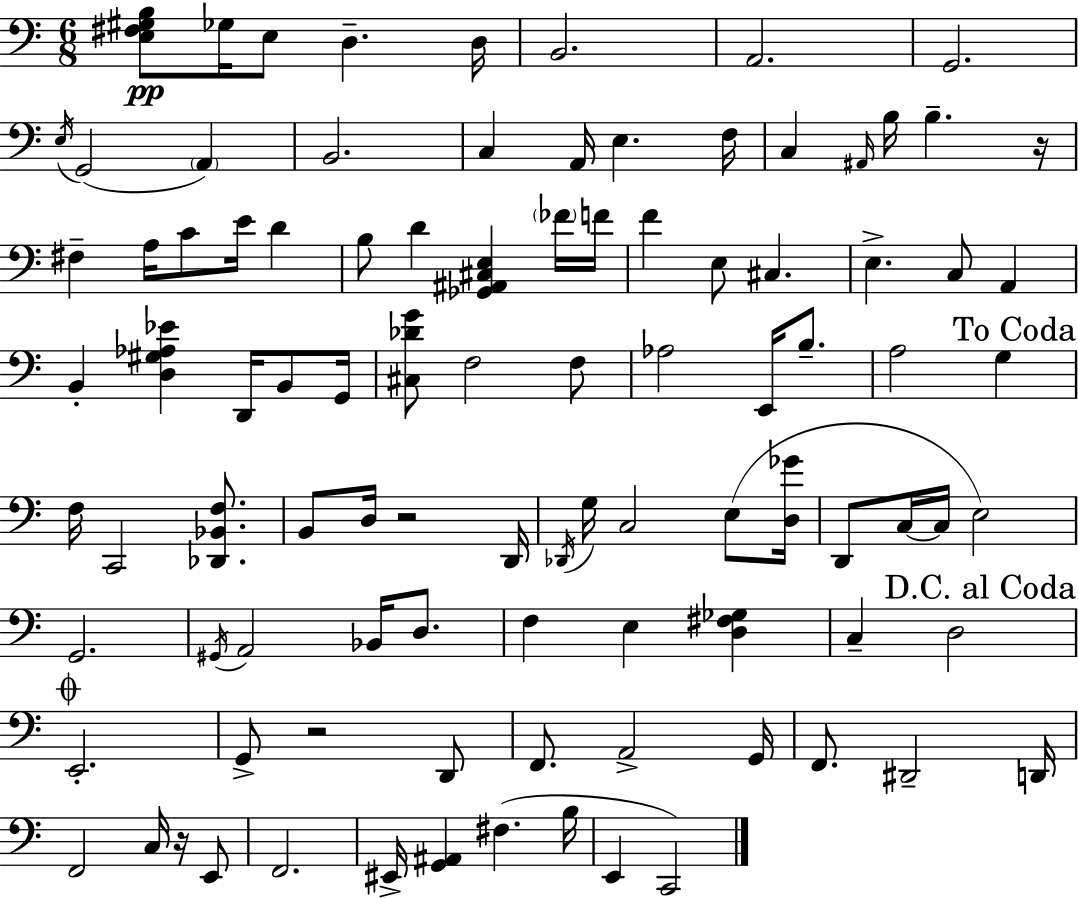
{
  \clef bass
  \numericTimeSignature
  \time 6/8
  \key c \major
  <e fis gis b>8\pp ges16 e8 d4.-- d16 | b,2. | a,2. | g,2. | \break \acciaccatura { e16 }( g,2 \parenthesize a,4) | b,2. | c4 a,16 e4. f16 | c4 \grace { ais,16 } b16 b4.-- r16 | \break fis4-- a16 c'8 e'16 d'4 | b8 d'4 <ges, ais, cis e>4 \parenthesize fes'16 f'16 | f'4 e8 cis4. | e4.-> c8 a,4 | \break b,4-. <d gis aes ees'>4 d,16 b,8 g,16 | <cis des' g'>8 f2 f8 | aes2 e,16 b8.-- | a2 g4 | \break \once \override Score.RehearsalMark.break-visibility = #begin-of-line-invisible \once \override Score.RehearsalMark.self-alignment-X = #RIGHT \mark "To Coda" f16 c,2 <des, bes, f>8. | b,8 d16 r2 d,16 | \acciaccatura { des,16 } g16 c2 e8( <d ges'>16 | d,8 c16~ c16 e2) | \break g,2. | \acciaccatura { gis,16 } a,2 bes,16 d8. | f4 e4 <d fis ges>4 | c4-- d2 | \break \once \override Score.RehearsalMark.break-visibility = #begin-of-line-invisible \once \override Score.RehearsalMark.self-alignment-X = #RIGHT \mark "D.C. al Coda" <>^\markup { \musicglyph "scripts.coda" } e,2.-. | g,8-> r2 d,8 | f,8. a,2-> g,16 | f,8. dis,2-- d,16 | \break f,2 c16 r16 e,8 | f,2. | eis,16-> <g, ais,>4 fis4.( b16 | e,4 c,2) | \break \bar "|."
}